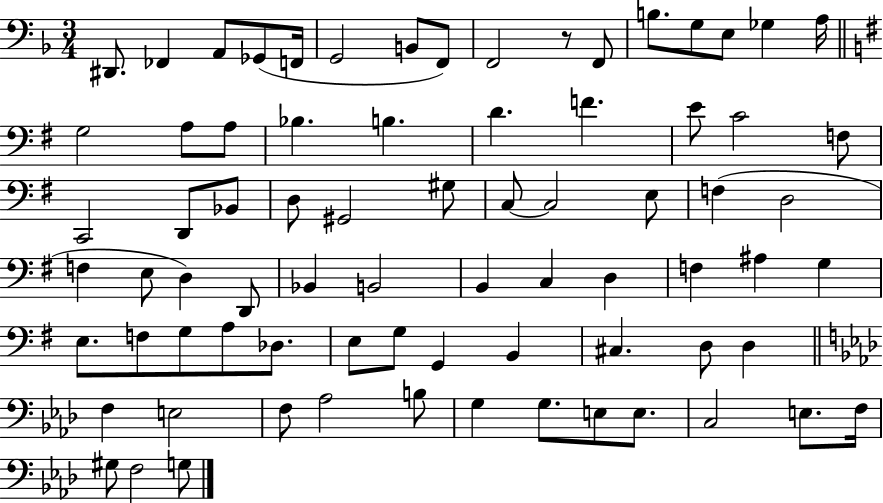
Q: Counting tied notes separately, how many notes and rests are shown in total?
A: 76